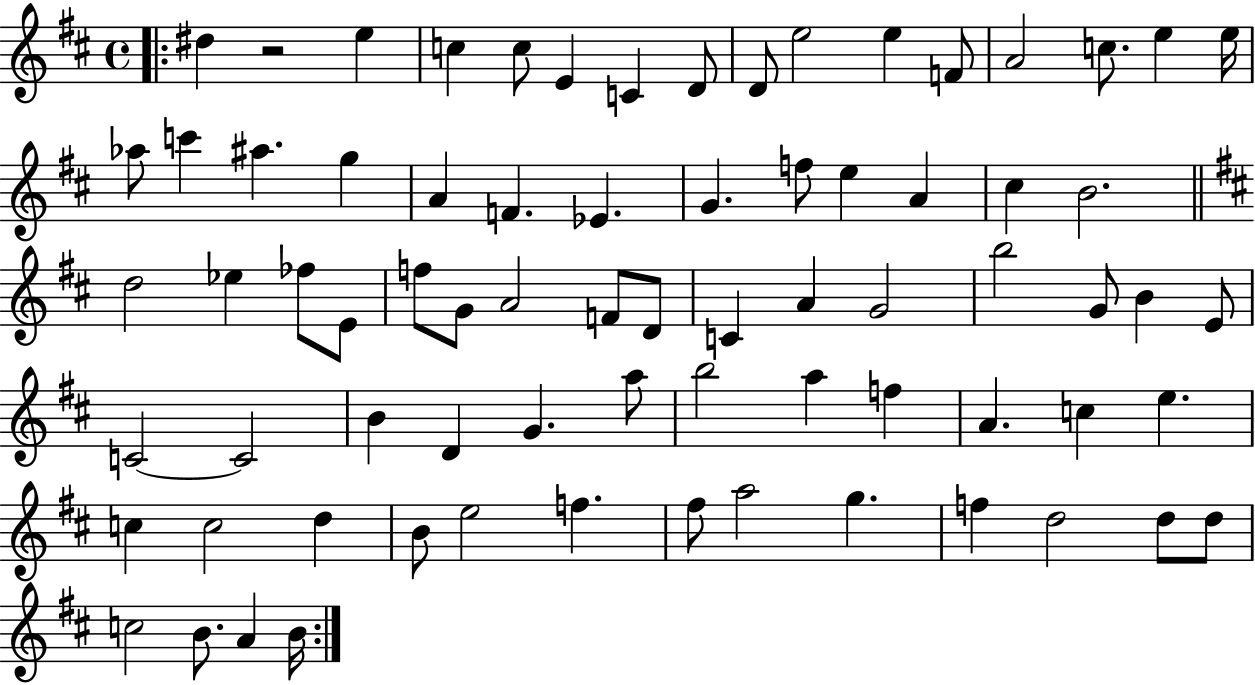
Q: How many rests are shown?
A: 1